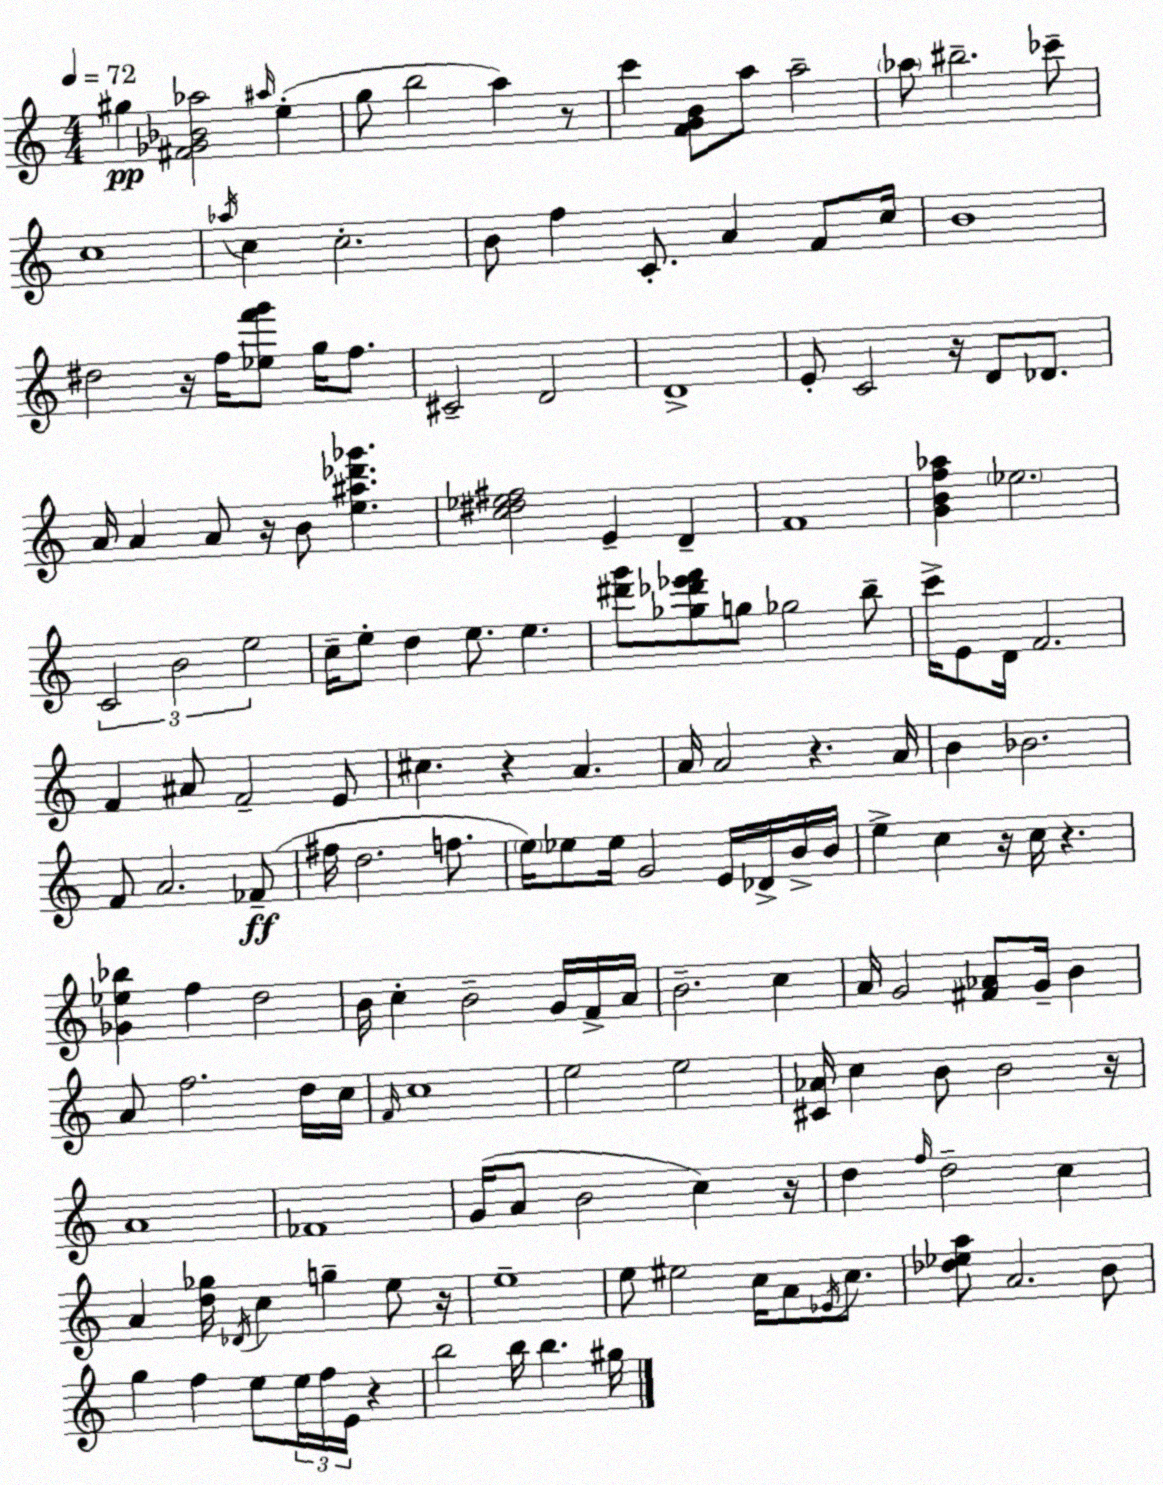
X:1
T:
M:4/4
L:1/8
Q:1/4=72
K:Am
!pp!^g2 [^F_G_B_a]4 {^a/2} (.e2 | g b4 a2) z | c'2 [FGB] a !tenuto!a4 | _a !tenuto!^b6 !tenuto!_c' |
c8 | {/_a/2} c2 .c6 | B f2 .C3/2 A2 F c/2 | B8 |
^d4 z/2 f/2 [_ef'g'] g/2 f3/2 | !tenuto!^C4 D4 | !accent!D8 | .E C4 z/2 D _D3/2 |
A/2 A2 A z/2 B [e^a_d'_g']3 | [c^d_e^f]4 !tenuto!=E2 !tenuto!=D2 | F8 | [GBf_a]2 _e6 |
(3C4 B4 e4 | !tenuto!c/2 .e d2 e3/2 e3 | [^d'g'] [_g_d'_e'f'] =g _g4 !tenuto!b | !accent!c'/2 E D/2 F6 |
F2 ^A !tenuto!F4 E | ^c3 z2 A3 | A/2 A4 z3 A/2 | B2 _B6 |
F A6 (!ff!!tenuto!_F | ^f/2 d6 =f3/2 | e/2) _e _e/2 G4 =E/2 !accent!_D/2 !accent!B/2 B/2 | !accent!e2 c2 z/2 c/2 z3 |
[_G_e_b]2 f2 d4 | B/2 .c2 !tenuto!B4 G/2 !accent!F/2 A/2 | !tenuto!B6 c2 | A/2 G4 [^F_A] !tenuto!G/2 B2 |
A f6 d/2 c/2 | {F/2} c8 | e4 e4 | [^C_A]/2 =c2 B B4 z/2 |
A8 | _F8 | (G/2 A B4 c2) z/2 | d2 {f/2} !tenuto!d4 c2 |
A2 [d_g]/2 {/_D/2} c2 !tenuto!=g2 e z/2 | !tenuto!e8 | e ^e4 c/2 A {/_E/2} c3/2 | [_d_ea] A6 B |
g2 f2 e (3e/2 f/2 E/2 z2 | b4 b/2 b3 ^g/2 |]